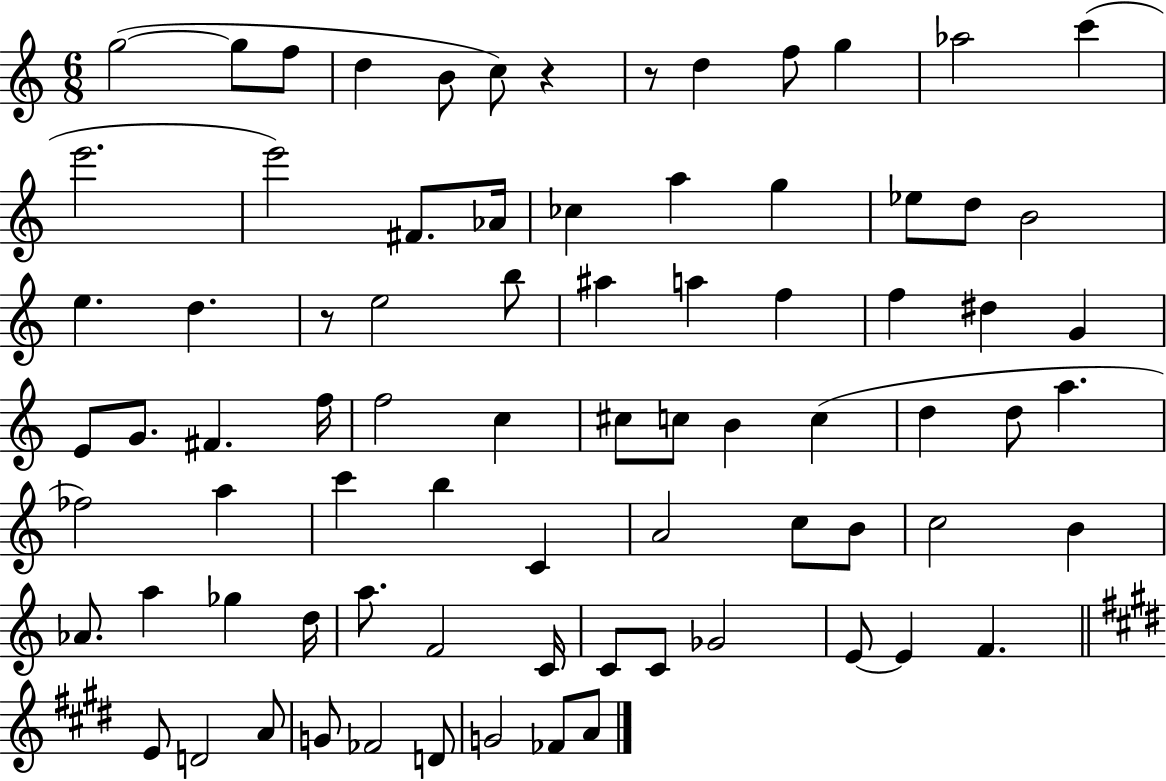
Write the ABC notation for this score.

X:1
T:
M:6/8
L:1/8
K:C
(g4- g f | d2 B c) z2 | z d2 f g2 | _a4 (c'2 |
e'6 | e'4) ^F3/2 _A/2 | _c2 a2 g2 | _e d B4 |
e3 d3 | z e4 b | ^a2 =a2 f2 | f2 ^d2 G2 |
E G3/2 ^F3 =f/2 | f4 c2 | ^c =c B2 (=c2 | d2 d a3 |
_f4) a2 | c'2 b2 C2 | A4 c B | c4 B2 |
_A3/2 =a2 _g2 d/2 | a3/2 F4 C/2 | C C _G4 | E- E2 F3 ||
K:E
E =D4 A | =G _F4 =D | =G4 _F A |]